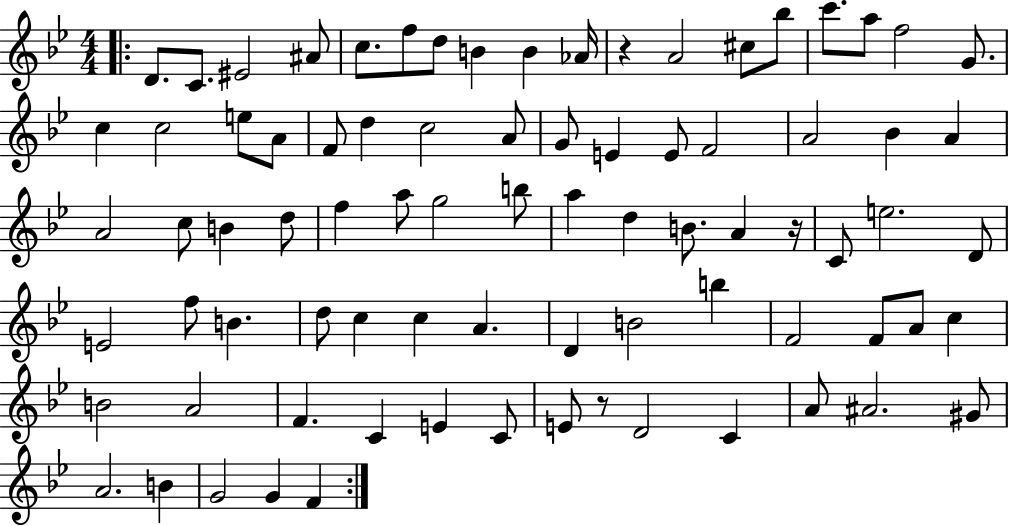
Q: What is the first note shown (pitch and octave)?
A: D4